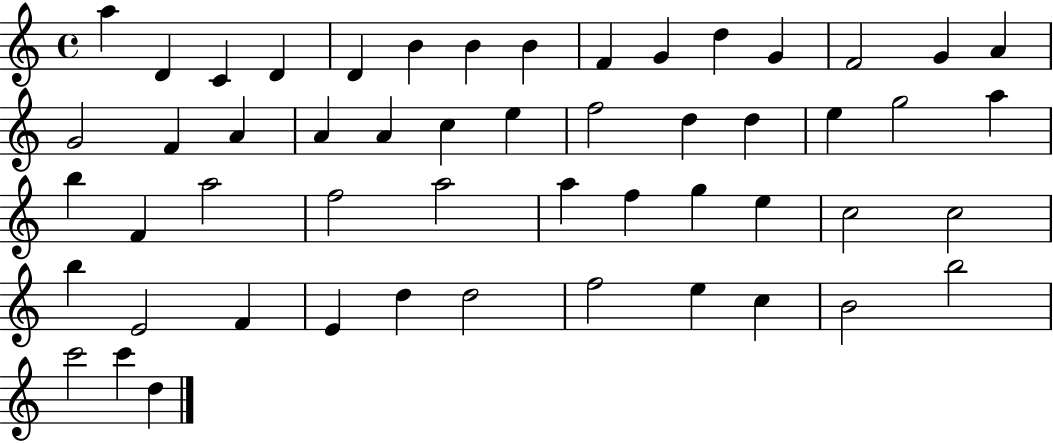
A5/q D4/q C4/q D4/q D4/q B4/q B4/q B4/q F4/q G4/q D5/q G4/q F4/h G4/q A4/q G4/h F4/q A4/q A4/q A4/q C5/q E5/q F5/h D5/q D5/q E5/q G5/h A5/q B5/q F4/q A5/h F5/h A5/h A5/q F5/q G5/q E5/q C5/h C5/h B5/q E4/h F4/q E4/q D5/q D5/h F5/h E5/q C5/q B4/h B5/h C6/h C6/q D5/q